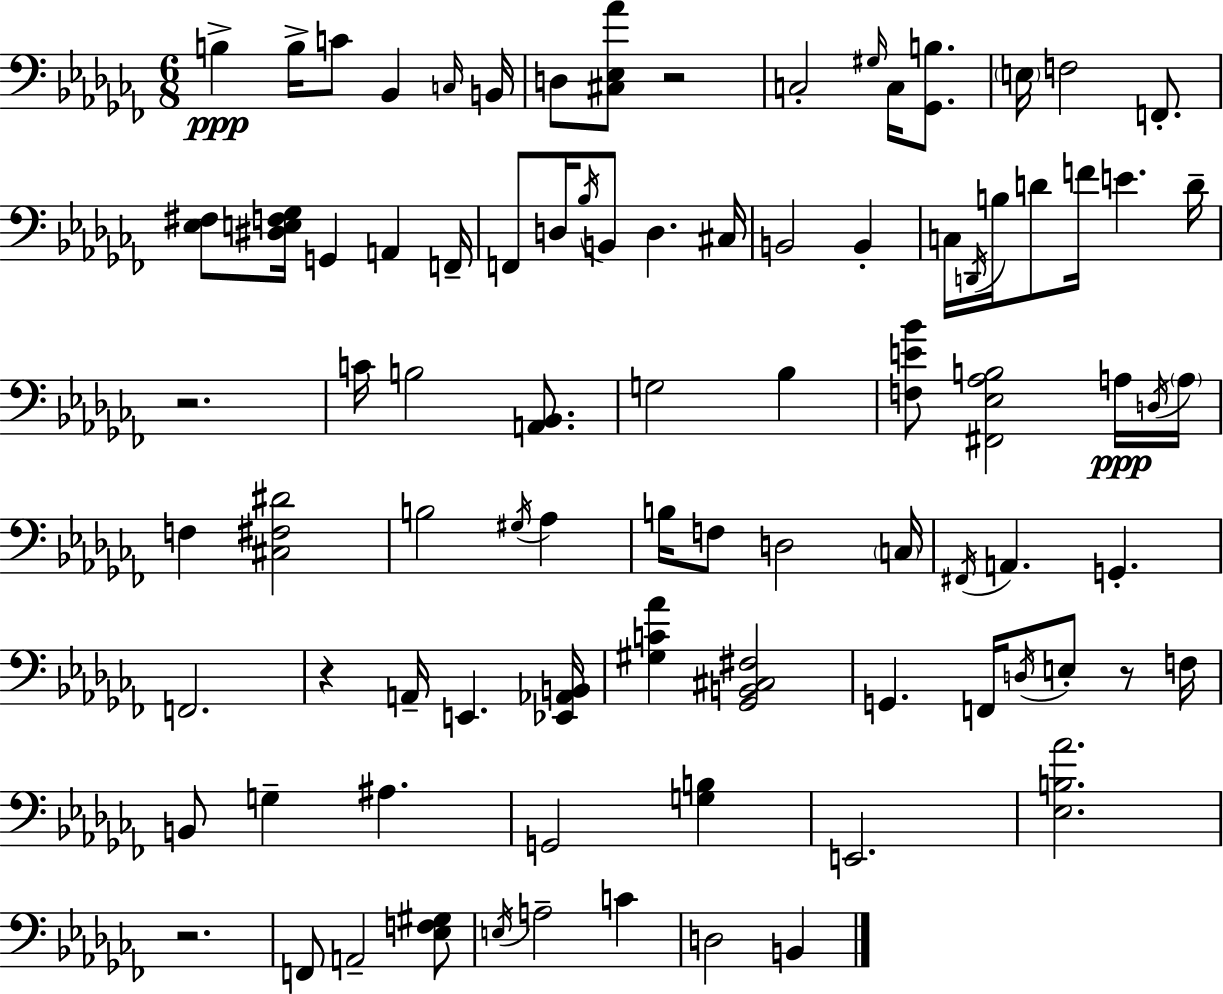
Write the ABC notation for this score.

X:1
T:
M:6/8
L:1/8
K:Abm clef=bass
!ppp!!accent!=B,2 !accent!=B,/2 =C _B,,2 {=C,/2} =B,,/2 | =D, [^C,E,A] z4 | .=C,4 {^G,/2} =C,/2 [_G,,=B,]3/2 | =E,/2 =F,4 .=F,,3/2 |
[E,^F,] [^D,=E,=F,G,]/2 =G,,2 =A,,2 !tenuto!=F,,/2 | =F,, =D,/2 {/B,/2} =B,, =D,3 ^C,/2 | =B,,4 .=B,,2 | =C,/2 {/=D,,/2} =B,/2 =D =F/2 =E3 !tenuto!=D/2 |
z6 | =C/2 =B,4 [=A,,_B,,]3/2 | =G,4 B,2 | [=F,=EB] [^F,,_E,A,=B,]4 !ppp!=A,/2 {/=D,/2} =A,/2 |
=F,2 [^C,^F,^D]4 | =B,4 {/^G,/2} A,2 | =B,/2 =F, =D,4 =C,/2 | {/^F,,/2} =A,,3 .=G,,3 |
=F,,6 | z2 !tenuto!=A,,/2 =E,,3 [_E,,_A,,=B,,]/2 | [^G,=CA]2 [_G,,=B,,^C,^F,]4 | =G,,3 =F,,/2 {/=D,/2} .=E, z =F,/2 |
=B,, !tenuto!=G,2 ^A,3 | =G,,4 [=G,=B,]2 | =E,,6 | [E,=B,A]6 |
z6 | =F,, !tenuto!=A,,4 [E,=F,^G,] | {/=E,/2} !tenuto!=A,4 =C2 | =D,4 =B,,2 |]